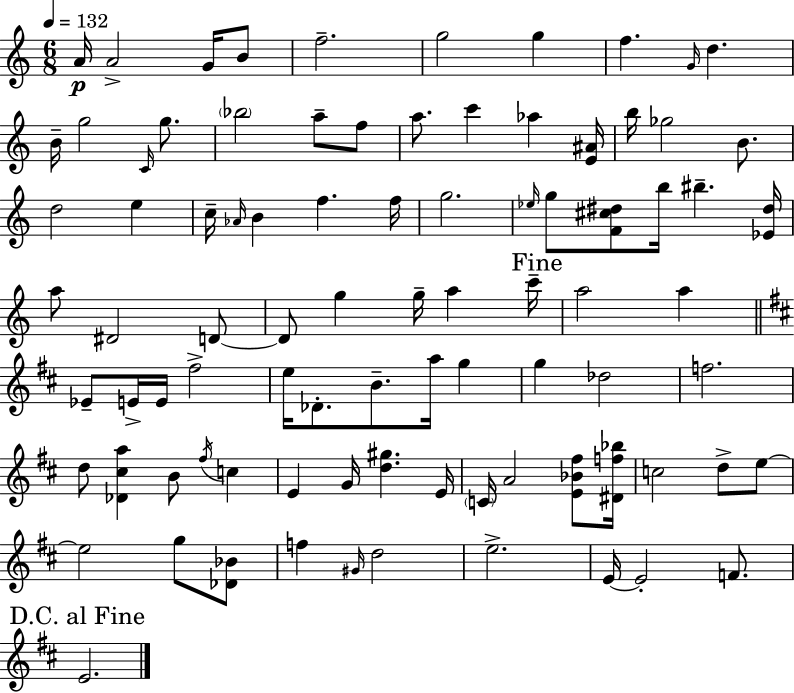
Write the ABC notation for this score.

X:1
T:
M:6/8
L:1/8
Q:1/4=132
K:C
!p!A/2 !accent!A4 G/2 B | !tenuto!f6 | g4 g2 | f3 {G/2} d3 |
!tenuto!B/2 g4 {C/2} g3/2 | _b4 !tenuto!a f | a3/2 c'2 _a2 [E^A]/2 | b/2 _g4 B3/2 |
d4 e2 | !tenuto!c/2 {_A/2} B2 f3 f/2 | g6 | {_e/2} g [F^c^d] b/2 !tenuto!^b3 [_E^d]/2 |
a ^D4 =D- | D g2 !tenuto!g/2 a2 !tenuto!c'/2 "^Fine"| a4 a2 ||
K:Bm
!tenuto!_E !accent!=E/2 =E/2 !accent!f4 | e/2 ._D3/2 !tenuto!B3/2 a/2 g2 | g2 _d4 | =f6 |
d [_Dca]2 B {/f/2} =c2 | E2 G/2 [d^g]3 E/2 | =C/2 A4 [E_Bf] [^D=f_b]/2 | =c4 !accent!d e- |
e4 g [_D_B] | =f2 {^G/2} d4 | !accent!e6 | E/2- .E4 =F3/2 |
E6 "^D.C. al Fine"|]